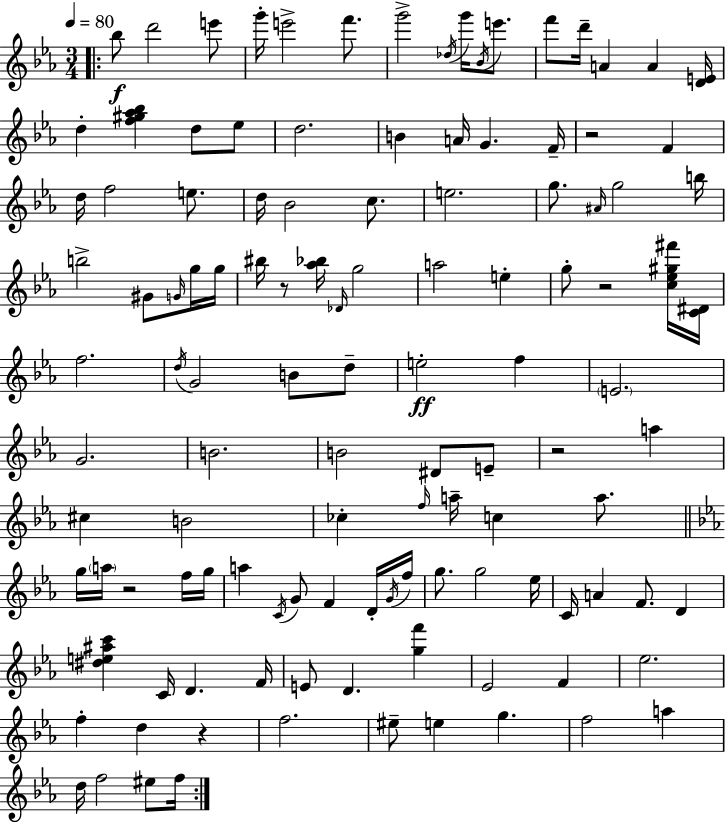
{
  \clef treble
  \numericTimeSignature
  \time 3/4
  \key ees \major
  \tempo 4 = 80
  \repeat volta 2 { \bar ".|:" bes''8\f d'''2 e'''8 | g'''16-. e'''2-> f'''8. | g'''2-> \acciaccatura { des''16 } g'''16 \acciaccatura { bes'16 } e'''8. | f'''8 d'''16-- a'4 a'4 <d' e'>16 | \break d''4-. <f'' gis'' aes'' bes''>4 d''8 ees''8 | d''2. | b'4 a'16 g'4. f'16-- | r2 f'4 | \break d''16 f''2 e''8. | d''16 bes'2 c''8. | e''2. | g''8. \grace { ais'16 } g''2 b''16 | \break b''2-> gis'8 \grace { g'16 } g''16 g''16 | bis''16 r8 <aes'' bes''>16 \grace { des'16 } g''2 | a''2 e''4-. | g''8-. r2 <c'' ees'' gis'' fis'''>16 <c' dis'>16 | \break f''2. | \acciaccatura { d''16 } g'2 b'8 d''8-- | e''2-.\ff f''4 | \parenthesize e'2. | \break g'2. | b'2. | b'2 dis'8 e'8-- | r2 a''4 | \break cis''4 b'2 | ces''4-. \grace { f''16 } a''16-- c''4 a''8. | \bar "||" \break \key ees \major g''16 \parenthesize a''16 r2 f''16 g''16 | a''4 \acciaccatura { c'16 } g'8 f'4 d'16-. \acciaccatura { g'16 } f''16 | g''8. g''2 ees''16 | c'16 a'4 f'8. d'4 | \break <dis'' e'' ais'' c'''>4 c'16 d'4. f'16 | e'8 d'4. <g'' f'''>4 | ees'2 f'4 | ees''2. | \break f''4-. d''4 r4 | f''2. | eis''8-- e''4 g''4. | f''2 a''4 | \break d''16 f''2 eis''8 f''16 | }
}